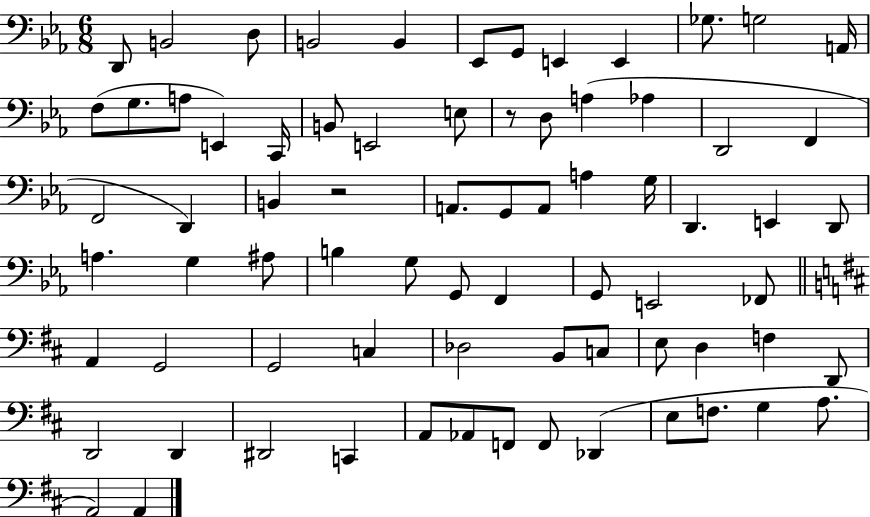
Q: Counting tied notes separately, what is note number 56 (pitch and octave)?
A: F3